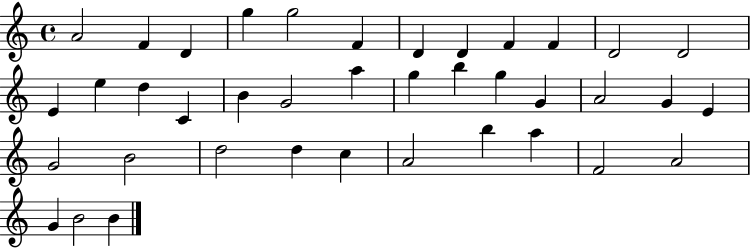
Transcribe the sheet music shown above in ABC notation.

X:1
T:
M:C
L:1/8
K:C
A4 F2 D2 | g2 g4 F2 | D2 D2 F2 F2 | D4 D4 |
E2 e2 d2 C2 | B2 G4 a2 | g2 b2 g2 G2 | A4 G2 E2 |
G4 B4 | d4 d2 c2 | A4 b2 a2 | F4 A4 |
G2 B4 B2 |]